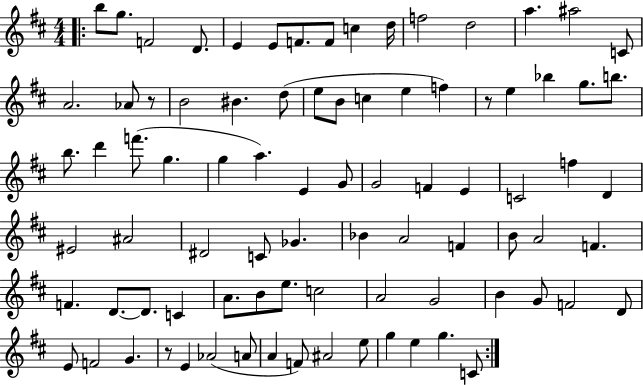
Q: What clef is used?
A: treble